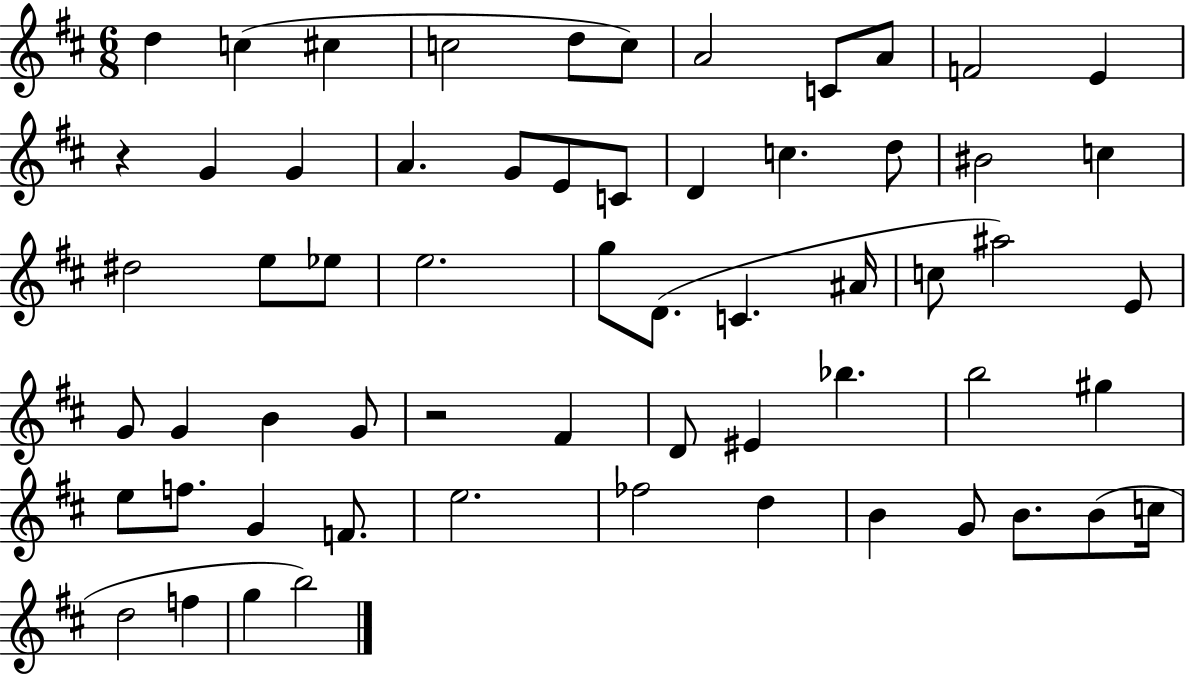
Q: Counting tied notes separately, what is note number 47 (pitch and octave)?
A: F4